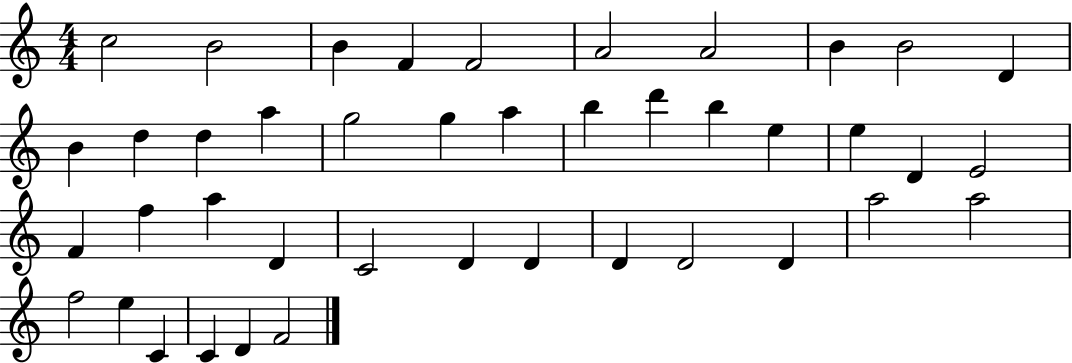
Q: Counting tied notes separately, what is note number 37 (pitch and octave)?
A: F5